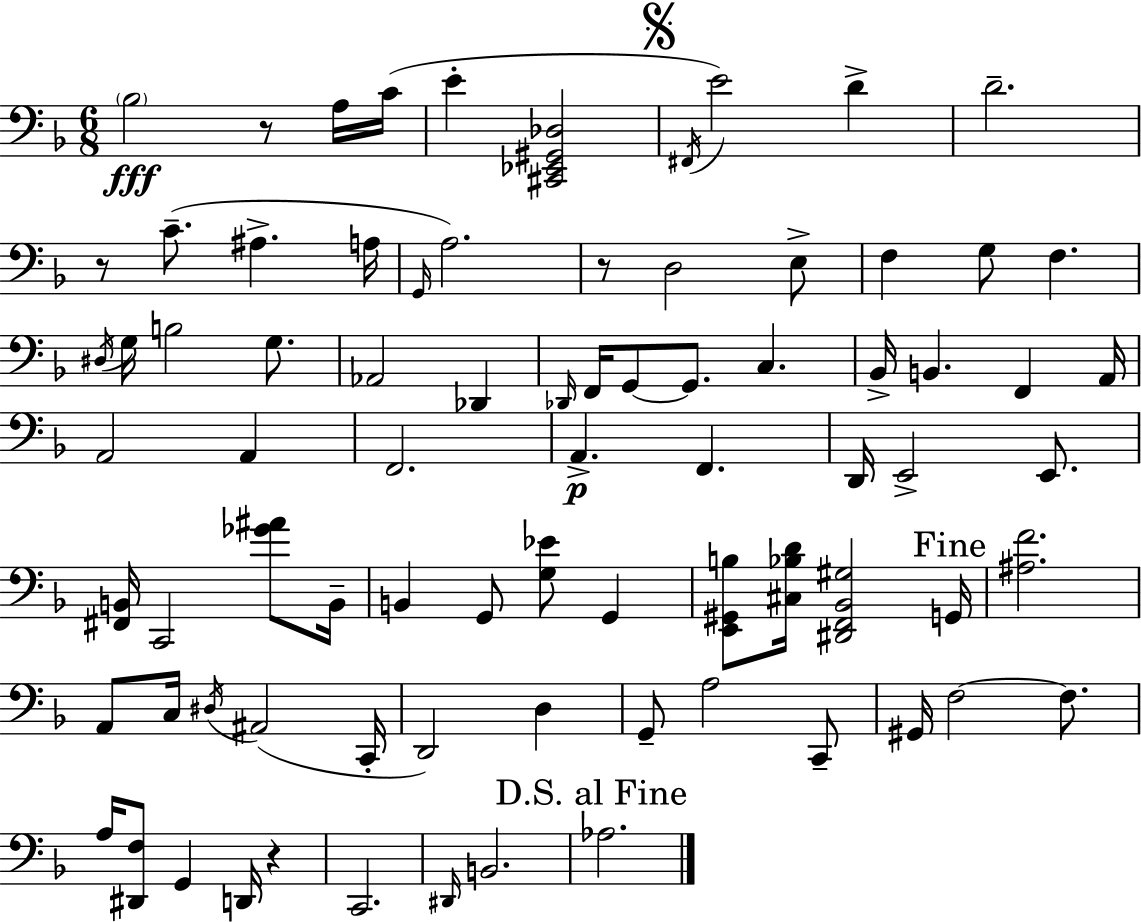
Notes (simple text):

Bb3/h R/e A3/s C4/s E4/q [C#2,Eb2,G#2,Db3]/h {F#2/s} E4/h D4/q D4/h. R/e C4/e. A#3/q. A3/s {G2/s} A3/h. R/e D3/h E3/e F3/q G3/e F3/q. {D#3/s} G3/s B3/h G3/e. Ab2/h Db2/q {Db2/s} F2/s G2/e G2/e. C3/q. Bb2/s B2/q. F2/q A2/s A2/h A2/q F2/h. A2/q. F2/q. D2/s E2/h E2/e. [F#2,B2]/s C2/h [Gb4,A#4]/e B2/s B2/q G2/e [G3,Eb4]/e G2/q [E2,G#2,B3]/e [C#3,Bb3,D4]/s [D#2,F2,Bb2,G#3]/h G2/s [A#3,F4]/h. A2/e C3/s {D#3/s} A#2/h C2/s D2/h D3/q G2/e A3/h C2/e G#2/s F3/h F3/e. A3/s [D#2,F3]/e G2/q D2/s R/q C2/h. {D#2/s} B2/h. Ab3/h.